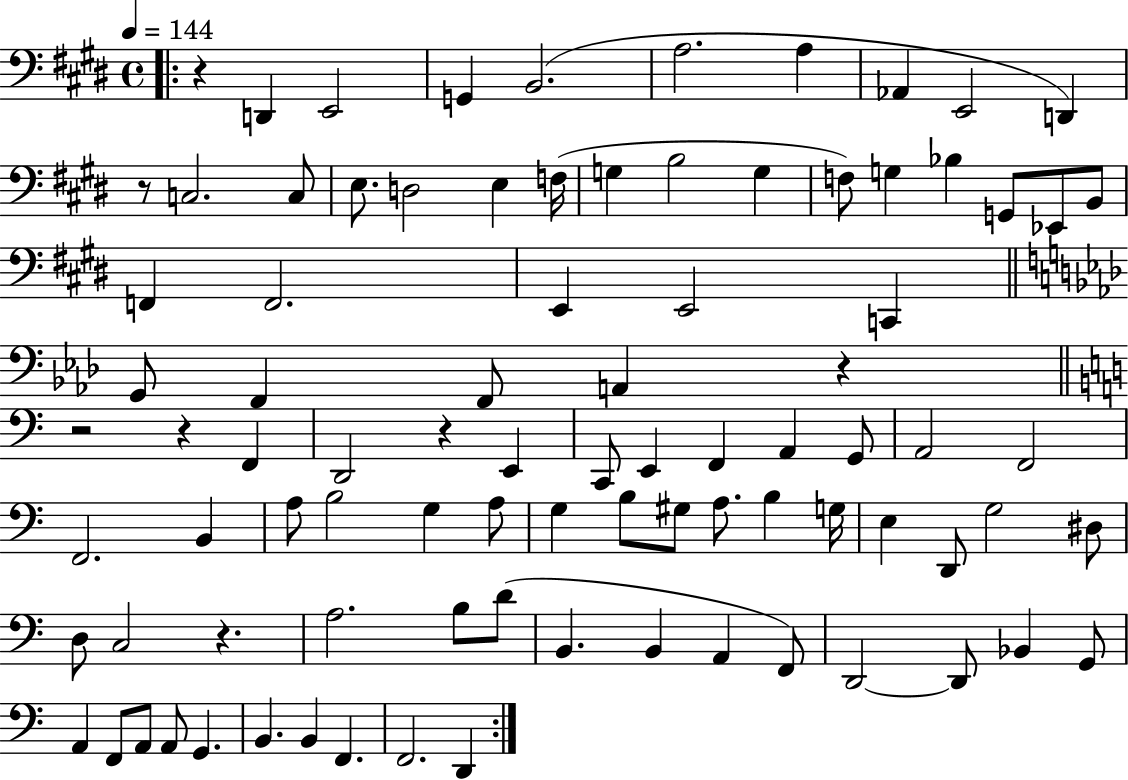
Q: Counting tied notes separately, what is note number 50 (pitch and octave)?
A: G3